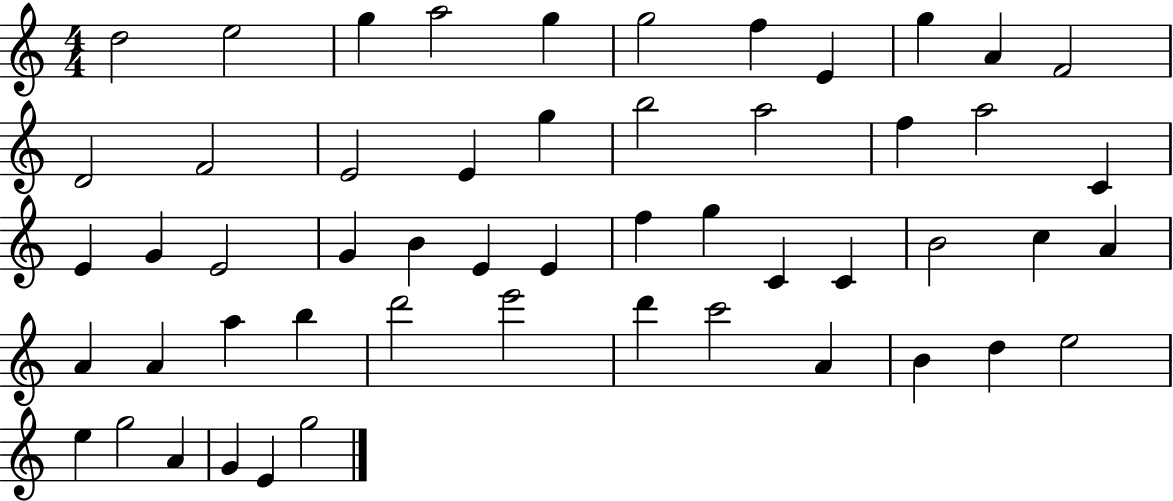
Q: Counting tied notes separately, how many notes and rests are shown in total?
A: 53